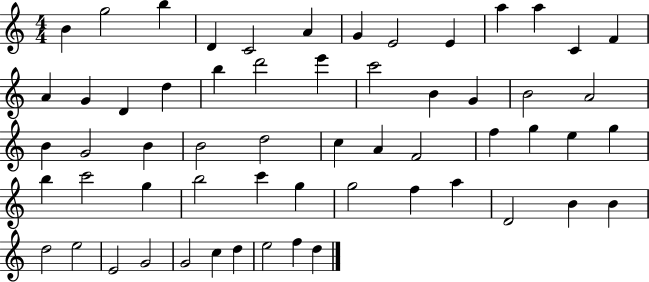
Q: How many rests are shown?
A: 0